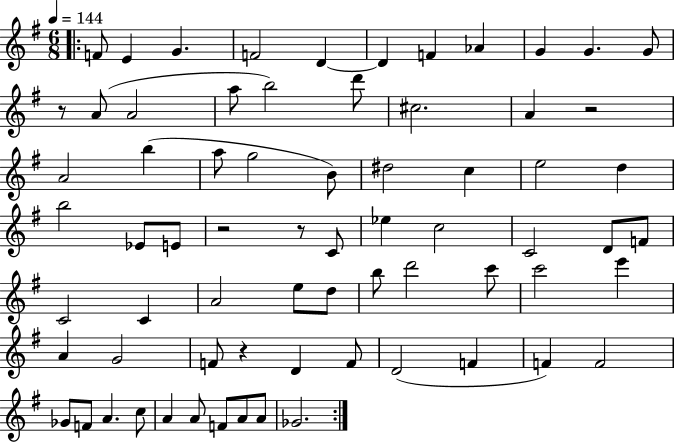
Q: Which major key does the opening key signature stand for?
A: G major